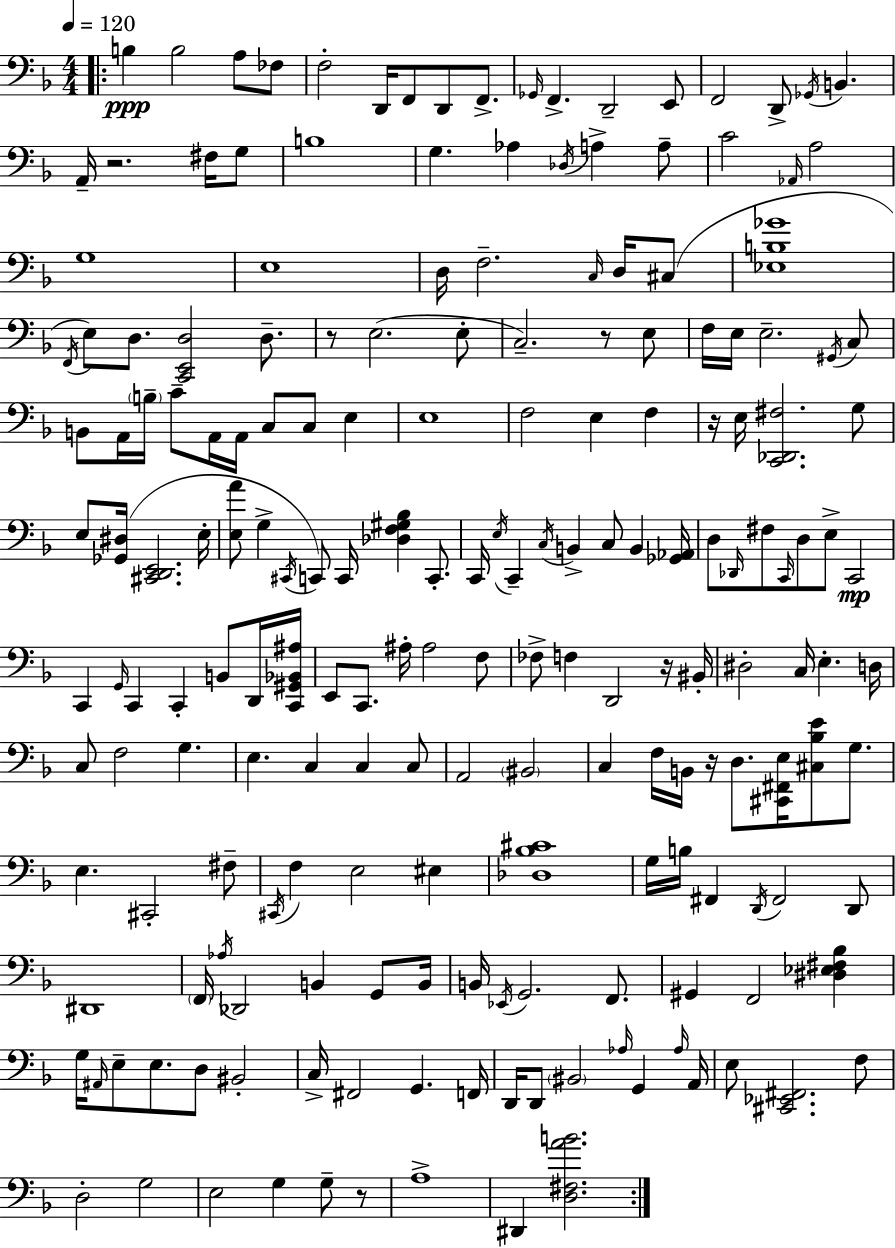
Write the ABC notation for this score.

X:1
T:
M:4/4
L:1/8
Q:1/4=120
K:Dm clef=bass
|: !ppp!=B,2 =B,4 A, _F, | .F,4 D,,/2 F,, D,, !accent!F,,3/2 | {_G,,/2} !accent!F,,3 !tenuto!D,,4 E,, | F,,4 !accent!D,, {/_G,,/2} =B,,3 |
!tenuto!A,,/2 z6 ^F,/2 G, | =B,8 | G,3 _A,2 {/_D,/2} !accent!=A,2 !tenuto!=A, | C4 {_A,,/2} =A,4 |
G,8 | E,8 | D,/2 !tenuto!F,6 {C,/2} D,/2 (^C, | [_E,=B,_G]8 |
{/F,,/2} E,) D,3/2 [C,,E,,D,]4 !tenuto!D,3/2 | z (E,6 .E, | !tenuto!C,6) z E, | F,/2 E,/2 !tenuto!E,6 {/^G,,/2} C, |
=B,, A,,/2 !tenuto!=B,/2 !tenuto!C A,,/2 A,,/2 C, C, E,2 | E,8 | F,4 E,2 F,2 | z/2 E,/2 [C,,_D,,^F,]6 G, |
E, ([_G,,^D,]/2 [^C,,=D,,E,,]6 .E,/2 | [E,A] !accent!G,2 {/^C,,/2} =C,,) =C,,/2 [_D,F,^G,B,]2 .=C,,3/2 | C,,/2 {/E,/2} !tenuto!C,,2 {/C,/2} !accent!=B,,2 C, =B,,2 [_G,,_A,,]/2 | D, {_D,,/2} ^F, {C,,/2} =D, !accent!E, !mp!C,,4 |
C,,2 {G,,/2} C,,2 .C,,2 =B,, D,,/2 [C,,^G,,_B,,^A,]/2 | E,, C,,3/2 .^A,/2 ^A,4 F, | !accent!_F, =F,2 D,,4 z/2 .^B,,/2 | .^D,4 C,/2 .E,3 =D,/2 |
C, F,4 G,3 | E,3 C,2 C,2 C, | A,,4 ^B,,4 | C,2 F,/2 =B,,/2 z/2 D,3/2 [^C,,^F,,E,]/2 [^C,_B,E] G,3/2 |
E,3 .^C,,4 !tenuto!^F, | {/^C,,/2} F,2 E,4 ^E,2 | [_D,B,^C]8 | G,/2 =B,/2 ^F,,2 {/D,,/2} ^F,,4 D,, |
^D,,8 | F,,/2 {/_A,/2} _D,,4 =B,,2 G,, =B,,/2 | =B,,/2 {/_E,,/2} G,,6 F,,3/2 | ^G,,2 F,,4 [^D,_E,^F,B,]2 |
G,/2 {^A,,/2} !tenuto!E, E,3/2 D, .^B,,4 | !accent!C,/2 ^F,,4 G,,3 =F,,/2 | D,,/2 D,, ^B,,4 {_A,/2} G,,2 {_A,/2} =A,,/2 | E, [^C,,_E,,^F,,]6 =F, |
.D,4 G,4 | E,4 G,2 !tenuto!G, z | !accent!A,8 | ^D,,2 [=D,^F,A=B]6 :|